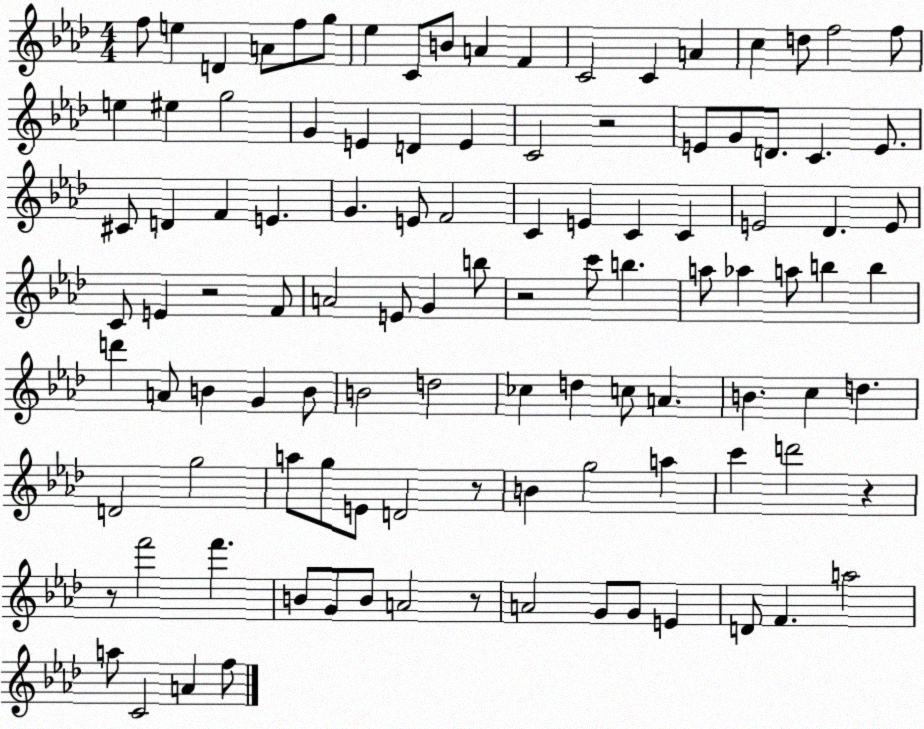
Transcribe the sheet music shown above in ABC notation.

X:1
T:
M:4/4
L:1/8
K:Ab
f =e2 =D2 =A f g | e2 C =B =A2 F2 | C4 C2 =A2 | c2 =d f4 f |
=e2 ^e2 g4 | G2 =E2 =D2 =E2 | C4 z4 | =E G =D3/2 C3 =E3/2 |
^C =D2 F2 =E3 | G3 =E F4 | C2 =E2 C2 C2 | =E4 D3 =E |
C =E2 z4 F | =A4 =E G2 =b | z4 c' =b3 | =a _a2 =a =b2 =b2 |
=d'2 =A =B2 G2 =B | =B4 =d4 | _c2 =d2 =c =A3 | =B3 c2 =d3 |
=D4 g4 | =a g =E =D4 z | =B2 g4 =a2 | c'2 =d'4 z2 |
z f'4 f'3 | =B G =B =A4 z | =A4 G G =E2 | =D F3 =a4 |
=a C4 =A2 f |]